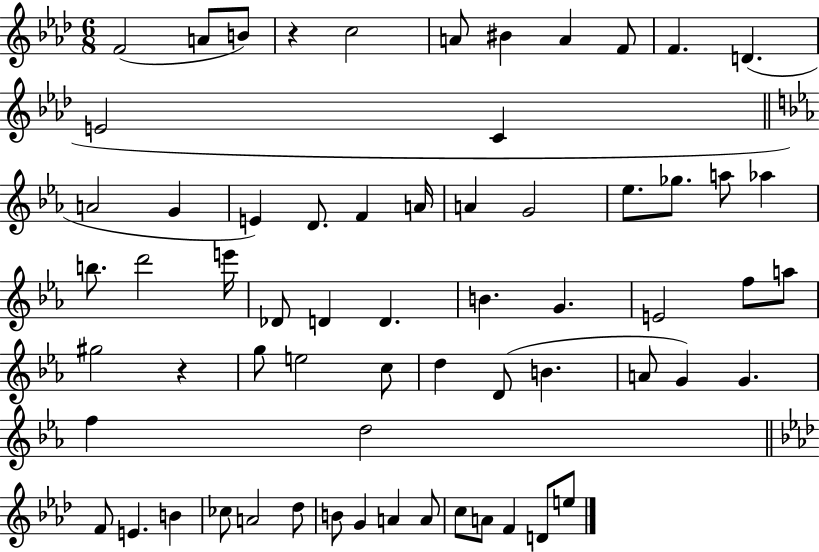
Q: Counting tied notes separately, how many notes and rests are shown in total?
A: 64